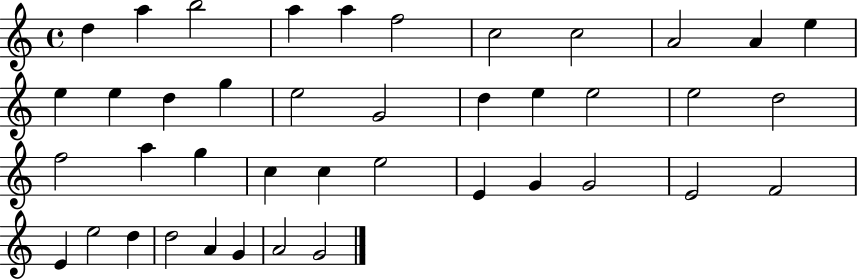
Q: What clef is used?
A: treble